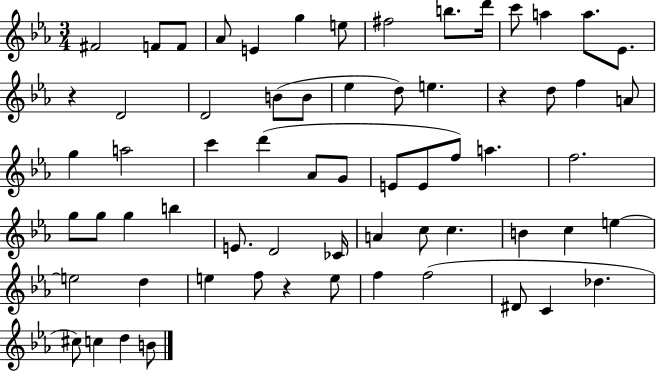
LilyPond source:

{
  \clef treble
  \numericTimeSignature
  \time 3/4
  \key ees \major
  fis'2 f'8 f'8 | aes'8 e'4 g''4 e''8 | fis''2 b''8. d'''16 | c'''8 a''4 a''8. ees'8. | \break r4 d'2 | d'2 b'8( b'8 | ees''4 d''8) e''4. | r4 d''8 f''4 a'8 | \break g''4 a''2 | c'''4 d'''4( aes'8 g'8 | e'8 e'8 f''8) a''4. | f''2. | \break g''8 g''8 g''4 b''4 | e'8. d'2 ces'16 | a'4 c''8 c''4. | b'4 c''4 e''4~ | \break e''2 d''4 | e''4 f''8 r4 e''8 | f''4 f''2( | dis'8 c'4 des''4. | \break cis''8) c''4 d''4 b'8 | \bar "|."
}